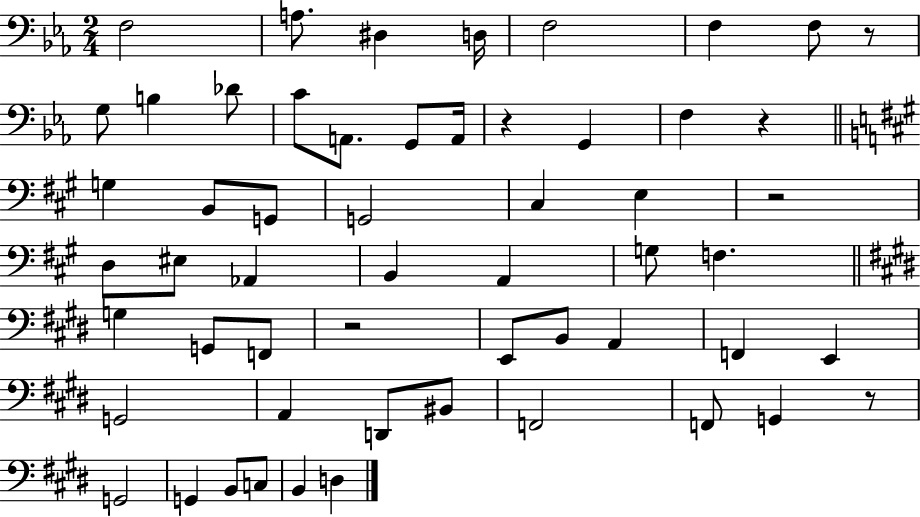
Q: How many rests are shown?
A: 6